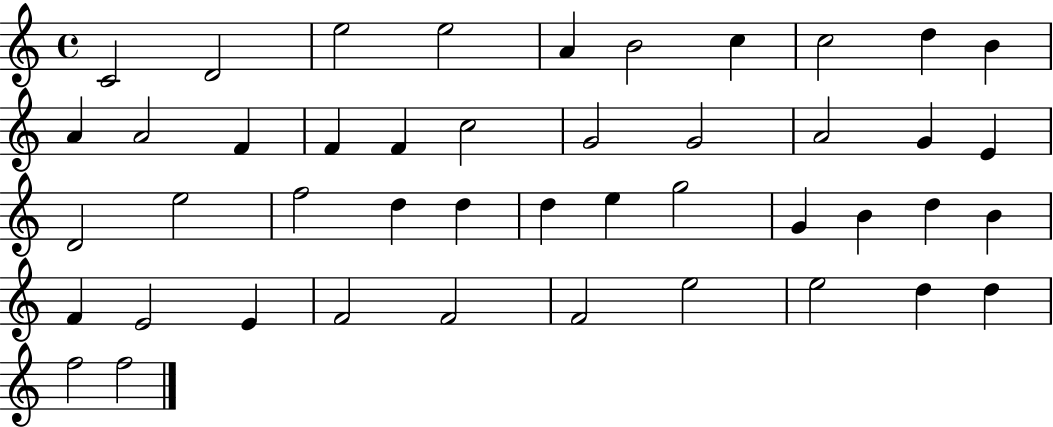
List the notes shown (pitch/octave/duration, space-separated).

C4/h D4/h E5/h E5/h A4/q B4/h C5/q C5/h D5/q B4/q A4/q A4/h F4/q F4/q F4/q C5/h G4/h G4/h A4/h G4/q E4/q D4/h E5/h F5/h D5/q D5/q D5/q E5/q G5/h G4/q B4/q D5/q B4/q F4/q E4/h E4/q F4/h F4/h F4/h E5/h E5/h D5/q D5/q F5/h F5/h